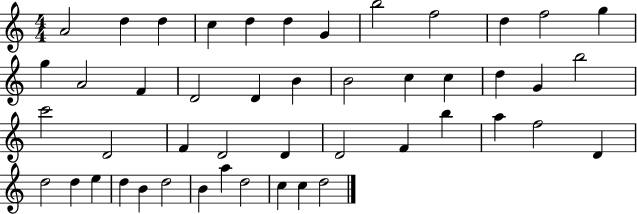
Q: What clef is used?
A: treble